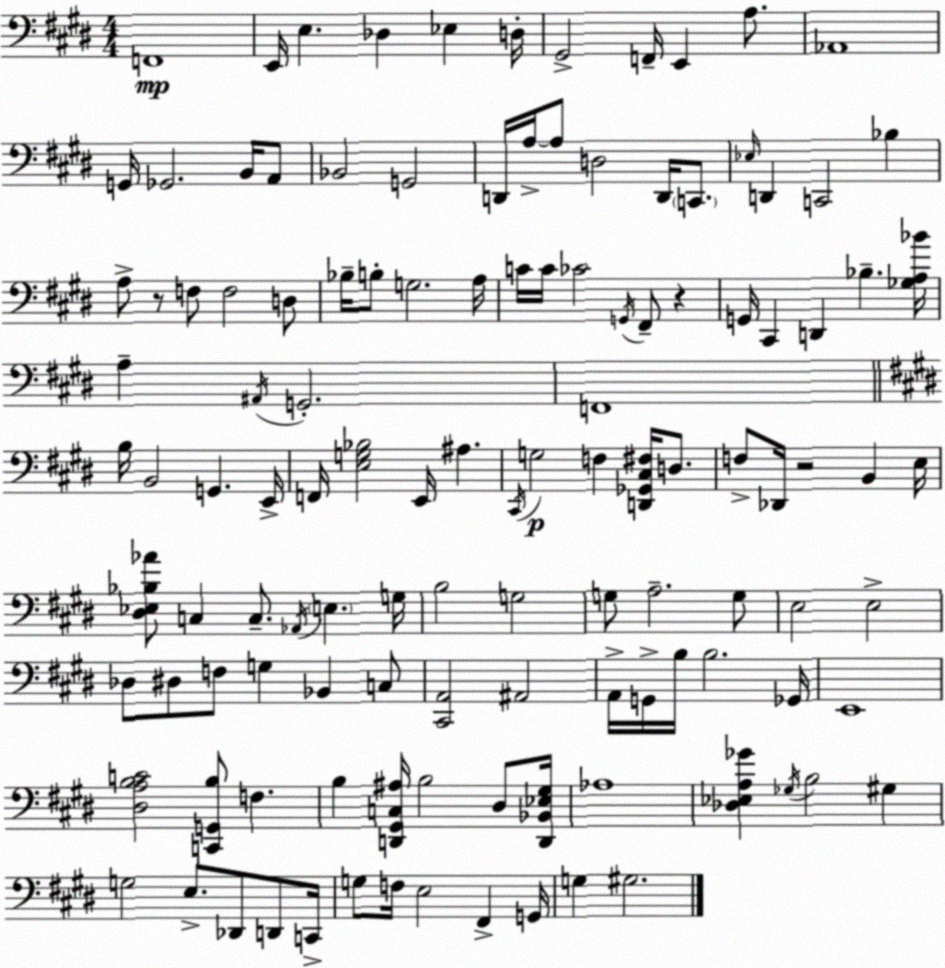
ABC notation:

X:1
T:
M:4/4
L:1/8
K:E clef=bass
!mp!=F,,8 | E,,/2 E,3 _D,2 _E,2 .=D,/2 | !accent!G,,4 !tenuto!=F,,/2 E,,2 A,3/2 | _A,,8 |
=G,,/2 _G,,6 B,,/2 A,, | _B,,4 =G,,4 | =D,,/2 !accent!A,/2- A, =D,4 =D,,/2 =C,,3/2 | {_E,/2} =D,,2 =C,,4 _B,2 |
!accent!A, z =F, =F,4 =D, | !tenuto!_B,/2 .=B, =G,6 A,/2 | =C/2 =C/2 _C4 {/=G,,/2} !tenuto!F,, z2 | =G,,/2 C,,2 =D,,2 !tenuto!_B,3 [_G,A,_B]/2 |
!tenuto!A,2 {/^A,,/2} .=G,,6 | =F,,8 ||
K:E clef=bass
B,/2 B,,4 =G,,3 !accent!E,,/2 | =F,,/2 [E,=G,_B,]4 E,,/2 ^A,3 | {/C,,/2} !p!=G,4 =F,2 [=D,,_G,,C,^F,]/2 =D,3/2 | !accent!=F, _D,,/2 z4 B,,2 E,/2 |
[D,_E,_B,_A] =C,2 !tenuto!=C,3/2 {/_A,,/2} =E,3 =G,/2 | B,4 =G,4 | =G, !tenuto!A,6 =G, | E,4 !accent!E,4 |
_D, ^D, =F, =G,2 _B,,2 =C, | [C,,A,,]4 ^A,,4 | !accent!A,,/2 !accent!=G,,/2 B,/2 B,6 _G,,/2 | E,,8 |
[D,A,B,=C]4 [=C,,=G,,B,] =F,3 | B,2 [=D,,G,,=C,^A,]/2 B,4 ^D, [=D,,_B,,_E,G,]/2 | _A,8 | [_D,_E,A,_G]2 {/_G,/2} B,4 ^G,2 |
=G,4 !accent!E,3/2 _D,, =D,, !accent!=C,,/2 | =G, =F,/2 E,4 !accent!^F,,2 =G,,/2 | =G,2 ^G,6 |]